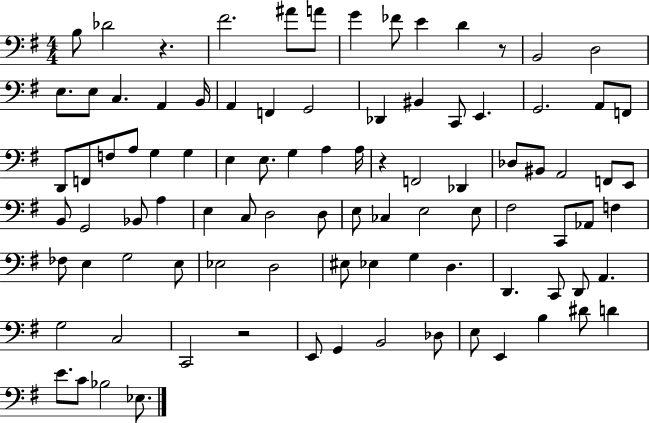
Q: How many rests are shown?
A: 4